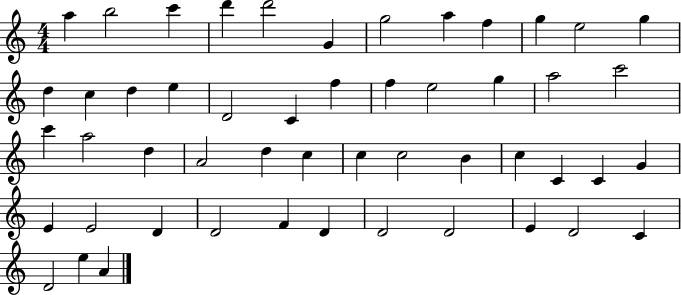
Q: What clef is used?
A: treble